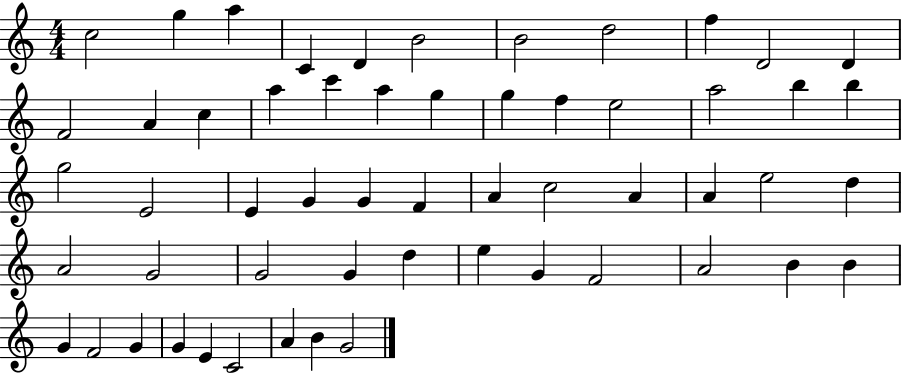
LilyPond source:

{
  \clef treble
  \numericTimeSignature
  \time 4/4
  \key c \major
  c''2 g''4 a''4 | c'4 d'4 b'2 | b'2 d''2 | f''4 d'2 d'4 | \break f'2 a'4 c''4 | a''4 c'''4 a''4 g''4 | g''4 f''4 e''2 | a''2 b''4 b''4 | \break g''2 e'2 | e'4 g'4 g'4 f'4 | a'4 c''2 a'4 | a'4 e''2 d''4 | \break a'2 g'2 | g'2 g'4 d''4 | e''4 g'4 f'2 | a'2 b'4 b'4 | \break g'4 f'2 g'4 | g'4 e'4 c'2 | a'4 b'4 g'2 | \bar "|."
}